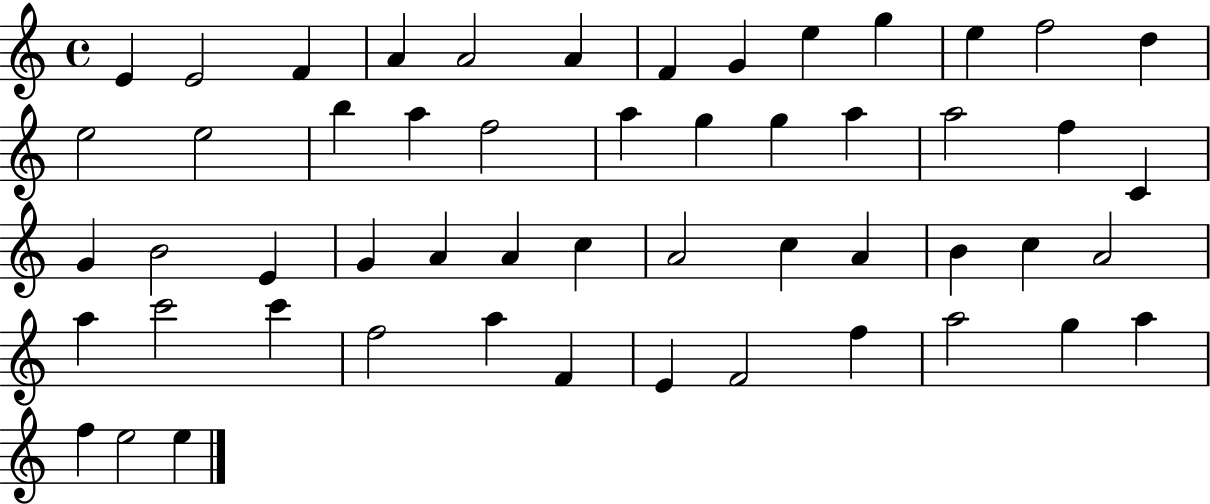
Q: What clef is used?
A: treble